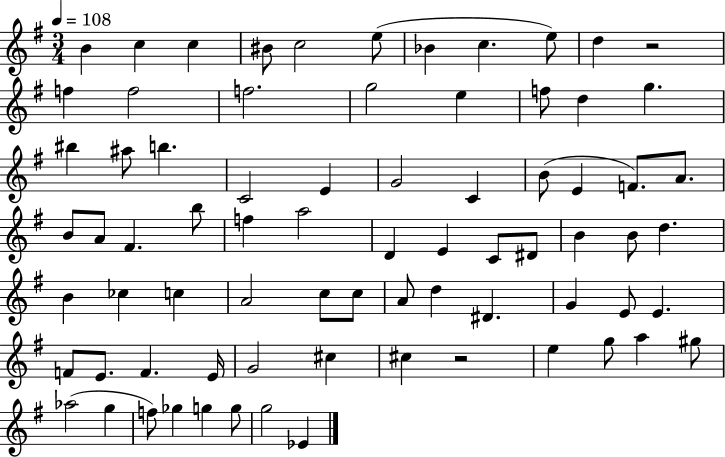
X:1
T:
M:3/4
L:1/8
Q:1/4=108
K:G
B2 c2 c2 | ^B c4 (e | _B2 c3 e) | d2 z4 |
=f2 =f4 | =f6 | g4 e2 | =f d2 g3 |
^b2 ^a =b3 | C4 E2 | G4 C2 | (B E2 =F3/2) A3/2 |
B A F3 b | =f2 a4 | D2 E2 C ^D | B2 B d3 |
B2 _c2 =c2 | A4 c c | A d2 ^D3 | G2 E E3 |
=F E3/2 =F3 E/2 | G4 ^c2 | ^c2 z4 | e2 g a2 ^g |
(_a4 g2 | =f) _g2 =g2 =g | g4 _E2 |]